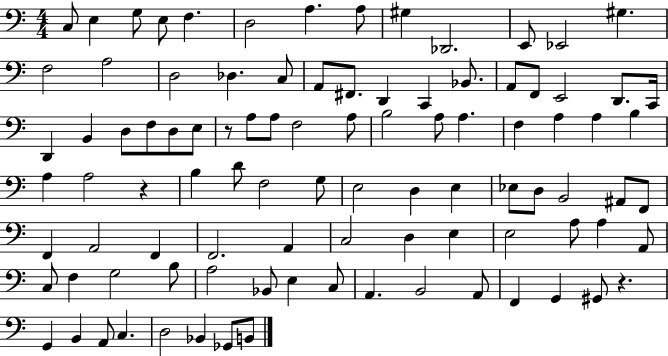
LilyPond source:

{
  \clef bass
  \numericTimeSignature
  \time 4/4
  \key c \major
  c8 e4 g8 e8 f4. | d2 a4. a8 | gis4 des,2. | e,8 ees,2 gis4. | \break f2 a2 | d2 des4. c8 | a,8 fis,8. d,4 c,4 bes,8. | a,8 f,8 e,2 d,8. c,16 | \break d,4 b,4 d8 f8 d8 e8 | r8 a8 a8 f2 a8 | b2 a8 a4. | f4 a4 a4 b4 | \break a4 a2 r4 | b4 d'8 f2 g8 | e2 d4 e4 | ees8 d8 b,2 ais,8 f,8 | \break f,4 a,2 f,4 | f,2. a,4 | c2 d4 e4 | e2 a8 a4 a,8 | \break c8 f4 g2 b8 | a2 bes,8 e4 c8 | a,4. b,2 a,8 | f,4 g,4 gis,8 r4. | \break g,4 b,4 a,8 c4. | d2 bes,4 ges,8 b,8 | \bar "|."
}